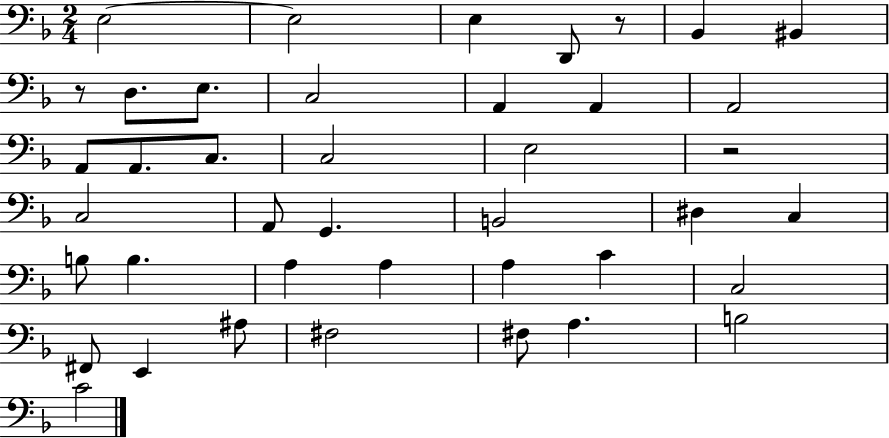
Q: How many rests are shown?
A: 3